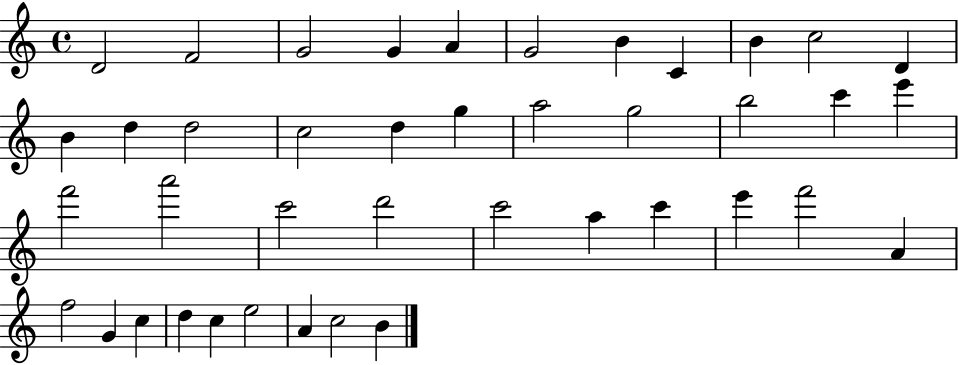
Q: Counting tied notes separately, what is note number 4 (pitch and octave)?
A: G4